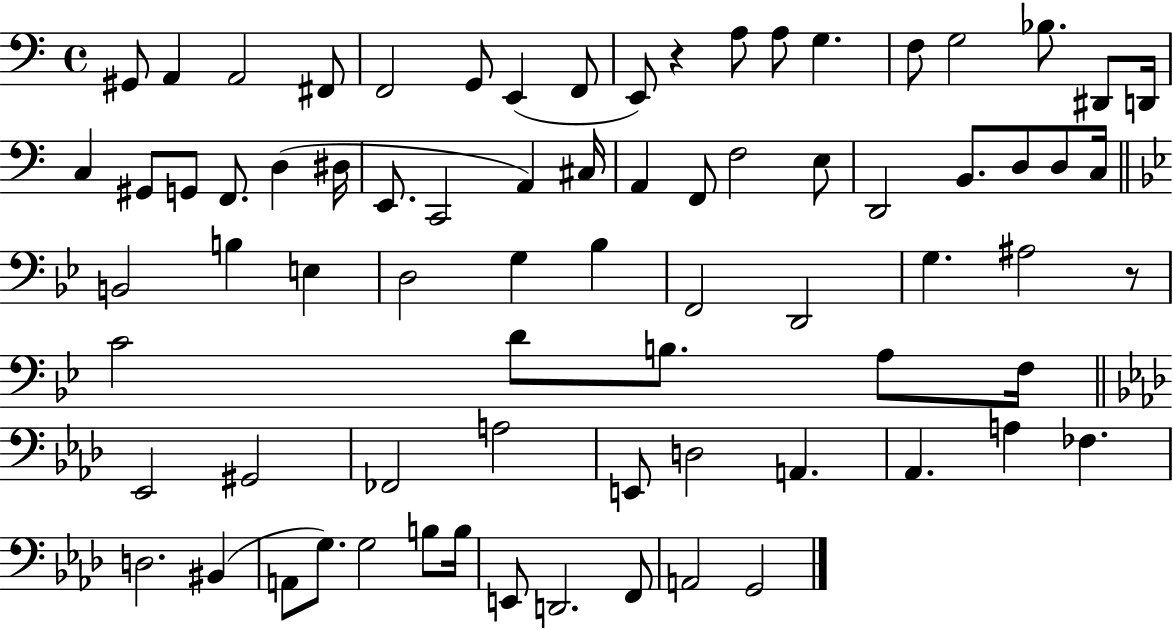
{
  \clef bass
  \time 4/4
  \defaultTimeSignature
  \key c \major
  gis,8 a,4 a,2 fis,8 | f,2 g,8 e,4( f,8 | e,8) r4 a8 a8 g4. | f8 g2 bes8. dis,8 d,16 | \break c4 gis,8 g,8 f,8. d4( dis16 | e,8. c,2 a,4) cis16 | a,4 f,8 f2 e8 | d,2 b,8. d8 d8 c16 | \break \bar "||" \break \key bes \major b,2 b4 e4 | d2 g4 bes4 | f,2 d,2 | g4. ais2 r8 | \break c'2 d'8 b8. a8 f16 | \bar "||" \break \key f \minor ees,2 gis,2 | fes,2 a2 | e,8 d2 a,4. | aes,4. a4 fes4. | \break d2. bis,4( | a,8 g8.) g2 b8 b16 | e,8 d,2. f,8 | a,2 g,2 | \break \bar "|."
}